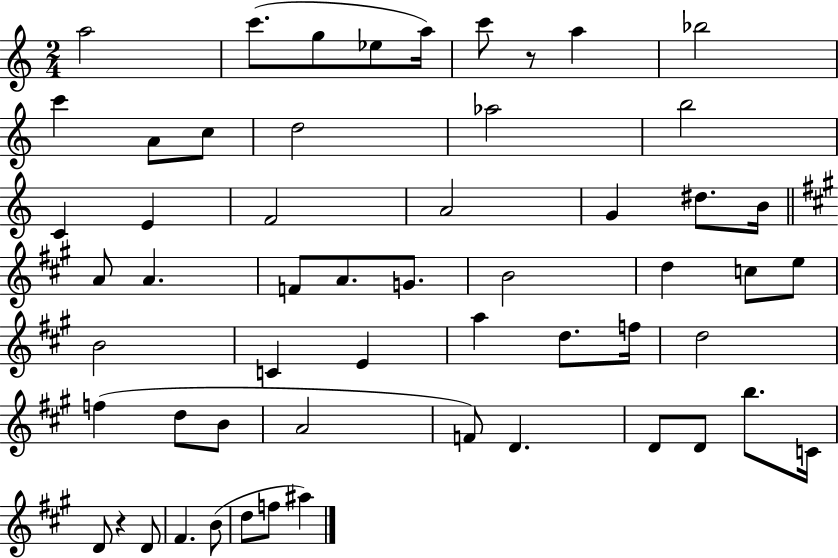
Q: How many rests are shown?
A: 2